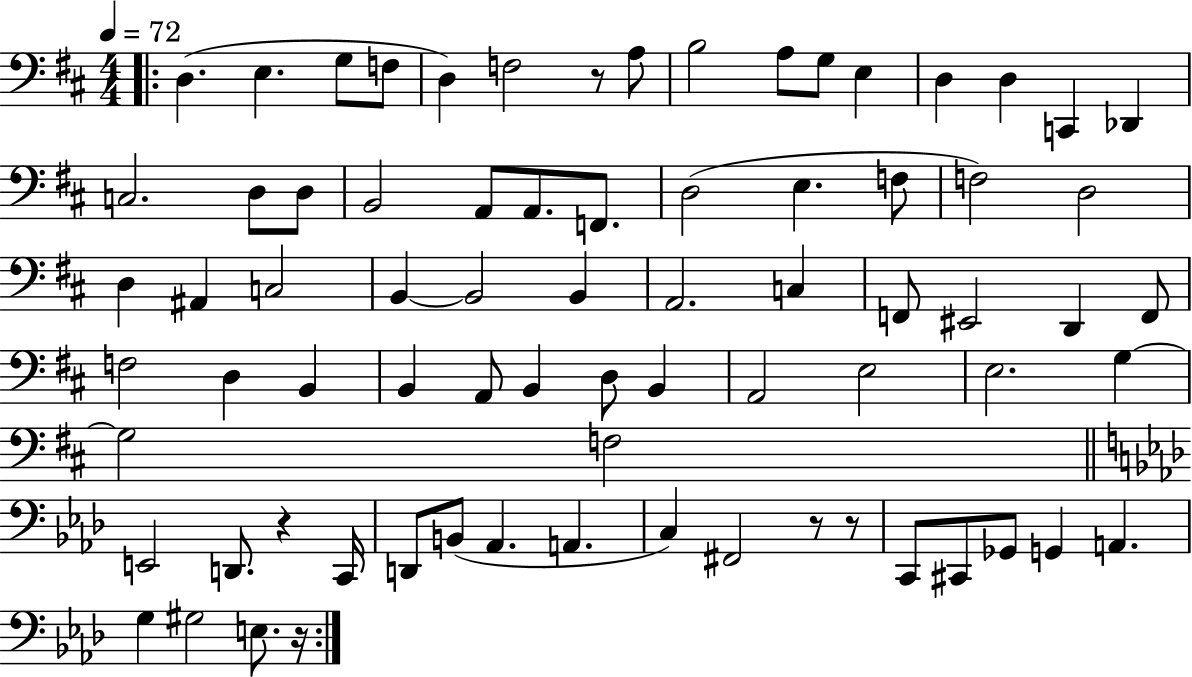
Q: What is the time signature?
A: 4/4